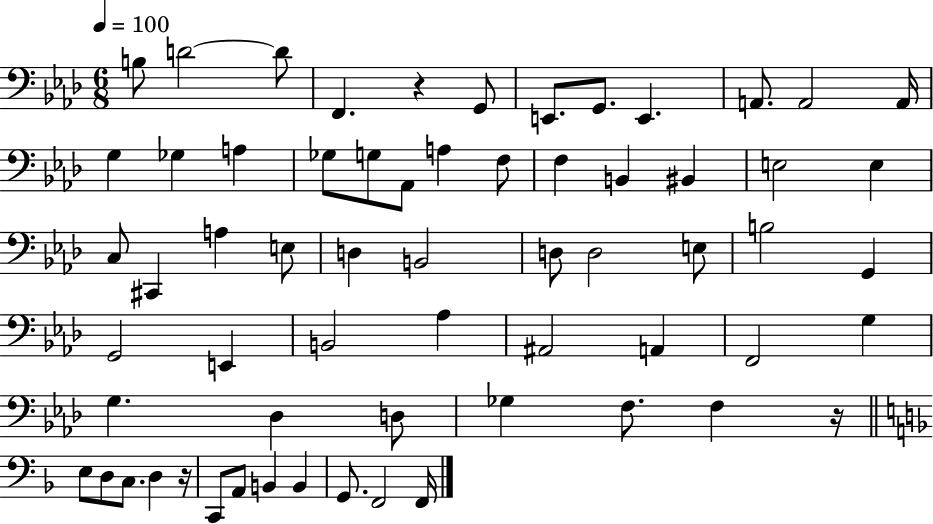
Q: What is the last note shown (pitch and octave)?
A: F2